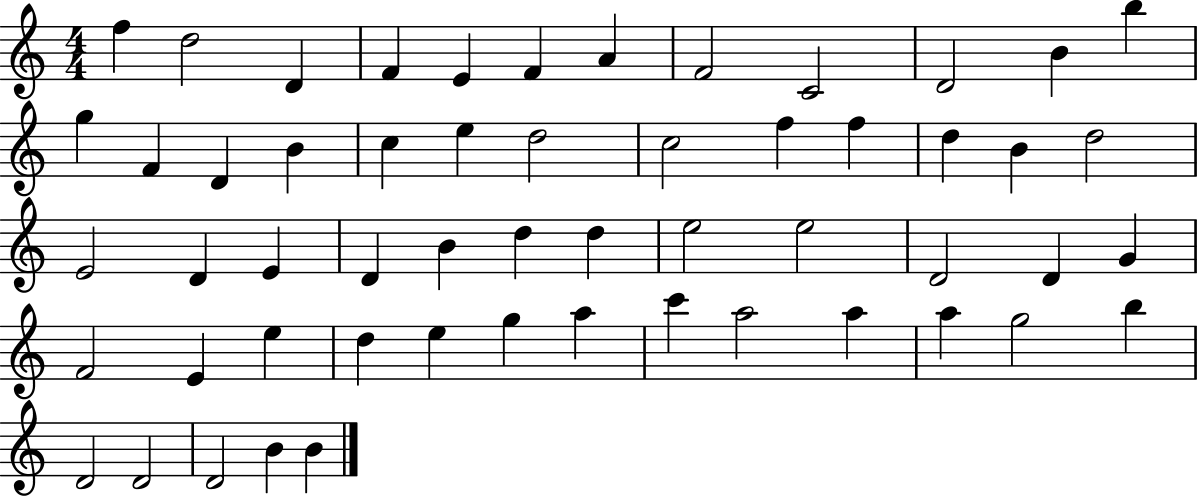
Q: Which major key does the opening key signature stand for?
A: C major